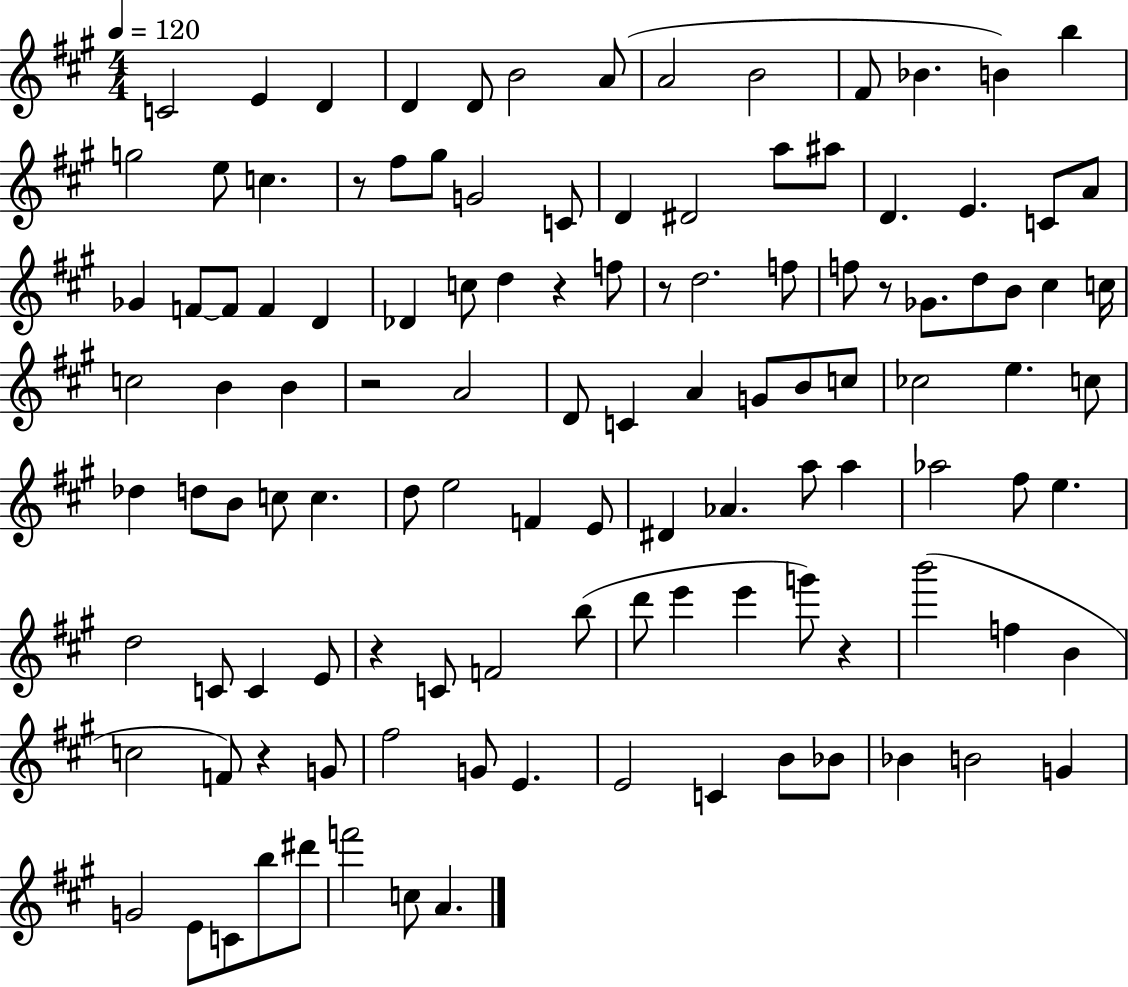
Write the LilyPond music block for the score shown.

{
  \clef treble
  \numericTimeSignature
  \time 4/4
  \key a \major
  \tempo 4 = 120
  c'2 e'4 d'4 | d'4 d'8 b'2 a'8( | a'2 b'2 | fis'8 bes'4. b'4) b''4 | \break g''2 e''8 c''4. | r8 fis''8 gis''8 g'2 c'8 | d'4 dis'2 a''8 ais''8 | d'4. e'4. c'8 a'8 | \break ges'4 f'8~ f'8 f'4 d'4 | des'4 c''8 d''4 r4 f''8 | r8 d''2. f''8 | f''8 r8 ges'8. d''8 b'8 cis''4 c''16 | \break c''2 b'4 b'4 | r2 a'2 | d'8 c'4 a'4 g'8 b'8 c''8 | ces''2 e''4. c''8 | \break des''4 d''8 b'8 c''8 c''4. | d''8 e''2 f'4 e'8 | dis'4 aes'4. a''8 a''4 | aes''2 fis''8 e''4. | \break d''2 c'8 c'4 e'8 | r4 c'8 f'2 b''8( | d'''8 e'''4 e'''4 g'''8) r4 | b'''2( f''4 b'4 | \break c''2 f'8) r4 g'8 | fis''2 g'8 e'4. | e'2 c'4 b'8 bes'8 | bes'4 b'2 g'4 | \break g'2 e'8 c'8 b''8 dis'''8 | f'''2 c''8 a'4. | \bar "|."
}